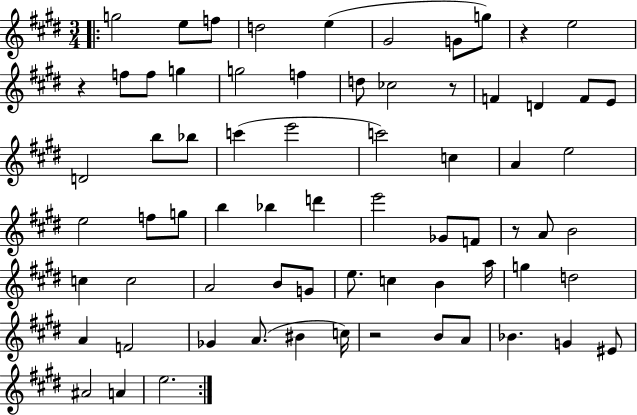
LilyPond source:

{
  \clef treble
  \numericTimeSignature
  \time 3/4
  \key e \major
  \repeat volta 2 { \bar ".|:" g''2 e''8 f''8 | d''2 e''4( | gis'2 g'8 g''8) | r4 e''2 | \break r4 f''8 f''8 g''4 | g''2 f''4 | d''8 ces''2 r8 | f'4 d'4 f'8 e'8 | \break d'2 b''8 bes''8 | c'''4( e'''2 | c'''2) c''4 | a'4 e''2 | \break e''2 f''8 g''8 | b''4 bes''4 d'''4 | e'''2 ges'8 f'8 | r8 a'8 b'2 | \break c''4 c''2 | a'2 b'8 g'8 | e''8. c''4 b'4 a''16 | g''4 d''2 | \break a'4 f'2 | ges'4 a'8.( bis'4 c''16) | r2 b'8 a'8 | bes'4. g'4 eis'8 | \break ais'2 a'4 | e''2. | }
}